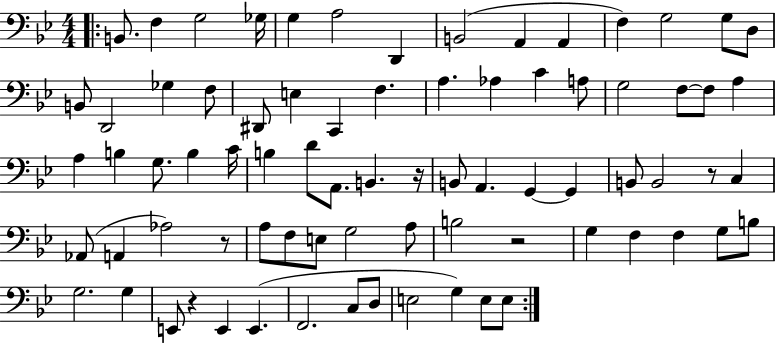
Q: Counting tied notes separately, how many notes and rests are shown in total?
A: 77